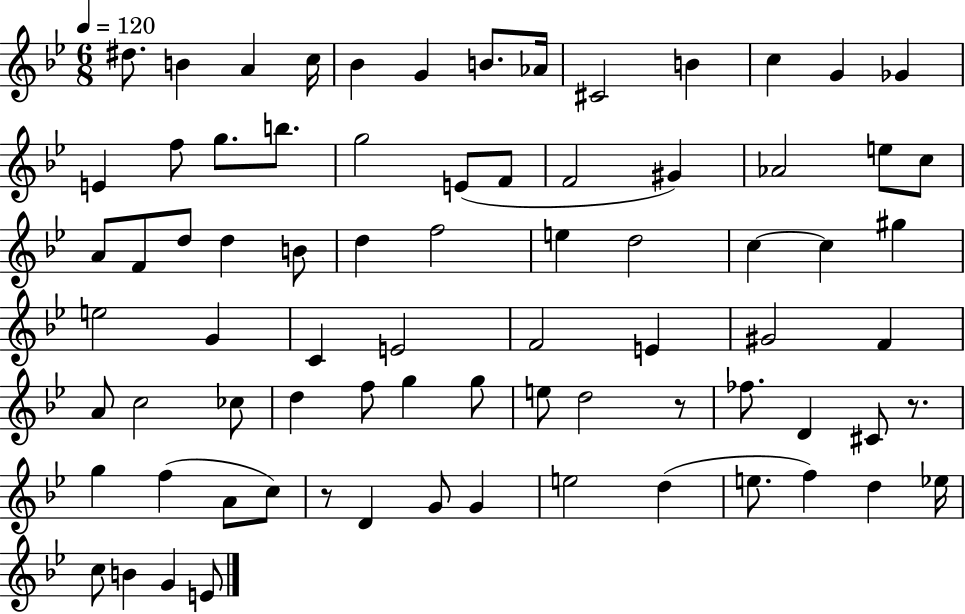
X:1
T:
M:6/8
L:1/8
Q:1/4=120
K:Bb
^d3/2 =B2 A2 c/2 | B2 G2 =B3/2 _A/2 | ^C4 =B2 | c2 G2 _G2 |
=E2 f g3/2 =b3/2 | g4 (=E F | F4 ^G2) | _A4 =e c |
A F d d2 =B | d2 f4 | =e2 d4 | c2- c2 ^g2 |
=e4 G2 | C2 =E4 | F4 =E2 | ^G4 F2 |
A c4 _c | d2 f g2 g | =e d4 z | _f3/2 D2 ^C z3/2 |
g2 (f2 A c) | z D2 G G2 | =e4 (d2 | =e3/2 f2) d2 _e/2 |
c =B2 G2 =E |]